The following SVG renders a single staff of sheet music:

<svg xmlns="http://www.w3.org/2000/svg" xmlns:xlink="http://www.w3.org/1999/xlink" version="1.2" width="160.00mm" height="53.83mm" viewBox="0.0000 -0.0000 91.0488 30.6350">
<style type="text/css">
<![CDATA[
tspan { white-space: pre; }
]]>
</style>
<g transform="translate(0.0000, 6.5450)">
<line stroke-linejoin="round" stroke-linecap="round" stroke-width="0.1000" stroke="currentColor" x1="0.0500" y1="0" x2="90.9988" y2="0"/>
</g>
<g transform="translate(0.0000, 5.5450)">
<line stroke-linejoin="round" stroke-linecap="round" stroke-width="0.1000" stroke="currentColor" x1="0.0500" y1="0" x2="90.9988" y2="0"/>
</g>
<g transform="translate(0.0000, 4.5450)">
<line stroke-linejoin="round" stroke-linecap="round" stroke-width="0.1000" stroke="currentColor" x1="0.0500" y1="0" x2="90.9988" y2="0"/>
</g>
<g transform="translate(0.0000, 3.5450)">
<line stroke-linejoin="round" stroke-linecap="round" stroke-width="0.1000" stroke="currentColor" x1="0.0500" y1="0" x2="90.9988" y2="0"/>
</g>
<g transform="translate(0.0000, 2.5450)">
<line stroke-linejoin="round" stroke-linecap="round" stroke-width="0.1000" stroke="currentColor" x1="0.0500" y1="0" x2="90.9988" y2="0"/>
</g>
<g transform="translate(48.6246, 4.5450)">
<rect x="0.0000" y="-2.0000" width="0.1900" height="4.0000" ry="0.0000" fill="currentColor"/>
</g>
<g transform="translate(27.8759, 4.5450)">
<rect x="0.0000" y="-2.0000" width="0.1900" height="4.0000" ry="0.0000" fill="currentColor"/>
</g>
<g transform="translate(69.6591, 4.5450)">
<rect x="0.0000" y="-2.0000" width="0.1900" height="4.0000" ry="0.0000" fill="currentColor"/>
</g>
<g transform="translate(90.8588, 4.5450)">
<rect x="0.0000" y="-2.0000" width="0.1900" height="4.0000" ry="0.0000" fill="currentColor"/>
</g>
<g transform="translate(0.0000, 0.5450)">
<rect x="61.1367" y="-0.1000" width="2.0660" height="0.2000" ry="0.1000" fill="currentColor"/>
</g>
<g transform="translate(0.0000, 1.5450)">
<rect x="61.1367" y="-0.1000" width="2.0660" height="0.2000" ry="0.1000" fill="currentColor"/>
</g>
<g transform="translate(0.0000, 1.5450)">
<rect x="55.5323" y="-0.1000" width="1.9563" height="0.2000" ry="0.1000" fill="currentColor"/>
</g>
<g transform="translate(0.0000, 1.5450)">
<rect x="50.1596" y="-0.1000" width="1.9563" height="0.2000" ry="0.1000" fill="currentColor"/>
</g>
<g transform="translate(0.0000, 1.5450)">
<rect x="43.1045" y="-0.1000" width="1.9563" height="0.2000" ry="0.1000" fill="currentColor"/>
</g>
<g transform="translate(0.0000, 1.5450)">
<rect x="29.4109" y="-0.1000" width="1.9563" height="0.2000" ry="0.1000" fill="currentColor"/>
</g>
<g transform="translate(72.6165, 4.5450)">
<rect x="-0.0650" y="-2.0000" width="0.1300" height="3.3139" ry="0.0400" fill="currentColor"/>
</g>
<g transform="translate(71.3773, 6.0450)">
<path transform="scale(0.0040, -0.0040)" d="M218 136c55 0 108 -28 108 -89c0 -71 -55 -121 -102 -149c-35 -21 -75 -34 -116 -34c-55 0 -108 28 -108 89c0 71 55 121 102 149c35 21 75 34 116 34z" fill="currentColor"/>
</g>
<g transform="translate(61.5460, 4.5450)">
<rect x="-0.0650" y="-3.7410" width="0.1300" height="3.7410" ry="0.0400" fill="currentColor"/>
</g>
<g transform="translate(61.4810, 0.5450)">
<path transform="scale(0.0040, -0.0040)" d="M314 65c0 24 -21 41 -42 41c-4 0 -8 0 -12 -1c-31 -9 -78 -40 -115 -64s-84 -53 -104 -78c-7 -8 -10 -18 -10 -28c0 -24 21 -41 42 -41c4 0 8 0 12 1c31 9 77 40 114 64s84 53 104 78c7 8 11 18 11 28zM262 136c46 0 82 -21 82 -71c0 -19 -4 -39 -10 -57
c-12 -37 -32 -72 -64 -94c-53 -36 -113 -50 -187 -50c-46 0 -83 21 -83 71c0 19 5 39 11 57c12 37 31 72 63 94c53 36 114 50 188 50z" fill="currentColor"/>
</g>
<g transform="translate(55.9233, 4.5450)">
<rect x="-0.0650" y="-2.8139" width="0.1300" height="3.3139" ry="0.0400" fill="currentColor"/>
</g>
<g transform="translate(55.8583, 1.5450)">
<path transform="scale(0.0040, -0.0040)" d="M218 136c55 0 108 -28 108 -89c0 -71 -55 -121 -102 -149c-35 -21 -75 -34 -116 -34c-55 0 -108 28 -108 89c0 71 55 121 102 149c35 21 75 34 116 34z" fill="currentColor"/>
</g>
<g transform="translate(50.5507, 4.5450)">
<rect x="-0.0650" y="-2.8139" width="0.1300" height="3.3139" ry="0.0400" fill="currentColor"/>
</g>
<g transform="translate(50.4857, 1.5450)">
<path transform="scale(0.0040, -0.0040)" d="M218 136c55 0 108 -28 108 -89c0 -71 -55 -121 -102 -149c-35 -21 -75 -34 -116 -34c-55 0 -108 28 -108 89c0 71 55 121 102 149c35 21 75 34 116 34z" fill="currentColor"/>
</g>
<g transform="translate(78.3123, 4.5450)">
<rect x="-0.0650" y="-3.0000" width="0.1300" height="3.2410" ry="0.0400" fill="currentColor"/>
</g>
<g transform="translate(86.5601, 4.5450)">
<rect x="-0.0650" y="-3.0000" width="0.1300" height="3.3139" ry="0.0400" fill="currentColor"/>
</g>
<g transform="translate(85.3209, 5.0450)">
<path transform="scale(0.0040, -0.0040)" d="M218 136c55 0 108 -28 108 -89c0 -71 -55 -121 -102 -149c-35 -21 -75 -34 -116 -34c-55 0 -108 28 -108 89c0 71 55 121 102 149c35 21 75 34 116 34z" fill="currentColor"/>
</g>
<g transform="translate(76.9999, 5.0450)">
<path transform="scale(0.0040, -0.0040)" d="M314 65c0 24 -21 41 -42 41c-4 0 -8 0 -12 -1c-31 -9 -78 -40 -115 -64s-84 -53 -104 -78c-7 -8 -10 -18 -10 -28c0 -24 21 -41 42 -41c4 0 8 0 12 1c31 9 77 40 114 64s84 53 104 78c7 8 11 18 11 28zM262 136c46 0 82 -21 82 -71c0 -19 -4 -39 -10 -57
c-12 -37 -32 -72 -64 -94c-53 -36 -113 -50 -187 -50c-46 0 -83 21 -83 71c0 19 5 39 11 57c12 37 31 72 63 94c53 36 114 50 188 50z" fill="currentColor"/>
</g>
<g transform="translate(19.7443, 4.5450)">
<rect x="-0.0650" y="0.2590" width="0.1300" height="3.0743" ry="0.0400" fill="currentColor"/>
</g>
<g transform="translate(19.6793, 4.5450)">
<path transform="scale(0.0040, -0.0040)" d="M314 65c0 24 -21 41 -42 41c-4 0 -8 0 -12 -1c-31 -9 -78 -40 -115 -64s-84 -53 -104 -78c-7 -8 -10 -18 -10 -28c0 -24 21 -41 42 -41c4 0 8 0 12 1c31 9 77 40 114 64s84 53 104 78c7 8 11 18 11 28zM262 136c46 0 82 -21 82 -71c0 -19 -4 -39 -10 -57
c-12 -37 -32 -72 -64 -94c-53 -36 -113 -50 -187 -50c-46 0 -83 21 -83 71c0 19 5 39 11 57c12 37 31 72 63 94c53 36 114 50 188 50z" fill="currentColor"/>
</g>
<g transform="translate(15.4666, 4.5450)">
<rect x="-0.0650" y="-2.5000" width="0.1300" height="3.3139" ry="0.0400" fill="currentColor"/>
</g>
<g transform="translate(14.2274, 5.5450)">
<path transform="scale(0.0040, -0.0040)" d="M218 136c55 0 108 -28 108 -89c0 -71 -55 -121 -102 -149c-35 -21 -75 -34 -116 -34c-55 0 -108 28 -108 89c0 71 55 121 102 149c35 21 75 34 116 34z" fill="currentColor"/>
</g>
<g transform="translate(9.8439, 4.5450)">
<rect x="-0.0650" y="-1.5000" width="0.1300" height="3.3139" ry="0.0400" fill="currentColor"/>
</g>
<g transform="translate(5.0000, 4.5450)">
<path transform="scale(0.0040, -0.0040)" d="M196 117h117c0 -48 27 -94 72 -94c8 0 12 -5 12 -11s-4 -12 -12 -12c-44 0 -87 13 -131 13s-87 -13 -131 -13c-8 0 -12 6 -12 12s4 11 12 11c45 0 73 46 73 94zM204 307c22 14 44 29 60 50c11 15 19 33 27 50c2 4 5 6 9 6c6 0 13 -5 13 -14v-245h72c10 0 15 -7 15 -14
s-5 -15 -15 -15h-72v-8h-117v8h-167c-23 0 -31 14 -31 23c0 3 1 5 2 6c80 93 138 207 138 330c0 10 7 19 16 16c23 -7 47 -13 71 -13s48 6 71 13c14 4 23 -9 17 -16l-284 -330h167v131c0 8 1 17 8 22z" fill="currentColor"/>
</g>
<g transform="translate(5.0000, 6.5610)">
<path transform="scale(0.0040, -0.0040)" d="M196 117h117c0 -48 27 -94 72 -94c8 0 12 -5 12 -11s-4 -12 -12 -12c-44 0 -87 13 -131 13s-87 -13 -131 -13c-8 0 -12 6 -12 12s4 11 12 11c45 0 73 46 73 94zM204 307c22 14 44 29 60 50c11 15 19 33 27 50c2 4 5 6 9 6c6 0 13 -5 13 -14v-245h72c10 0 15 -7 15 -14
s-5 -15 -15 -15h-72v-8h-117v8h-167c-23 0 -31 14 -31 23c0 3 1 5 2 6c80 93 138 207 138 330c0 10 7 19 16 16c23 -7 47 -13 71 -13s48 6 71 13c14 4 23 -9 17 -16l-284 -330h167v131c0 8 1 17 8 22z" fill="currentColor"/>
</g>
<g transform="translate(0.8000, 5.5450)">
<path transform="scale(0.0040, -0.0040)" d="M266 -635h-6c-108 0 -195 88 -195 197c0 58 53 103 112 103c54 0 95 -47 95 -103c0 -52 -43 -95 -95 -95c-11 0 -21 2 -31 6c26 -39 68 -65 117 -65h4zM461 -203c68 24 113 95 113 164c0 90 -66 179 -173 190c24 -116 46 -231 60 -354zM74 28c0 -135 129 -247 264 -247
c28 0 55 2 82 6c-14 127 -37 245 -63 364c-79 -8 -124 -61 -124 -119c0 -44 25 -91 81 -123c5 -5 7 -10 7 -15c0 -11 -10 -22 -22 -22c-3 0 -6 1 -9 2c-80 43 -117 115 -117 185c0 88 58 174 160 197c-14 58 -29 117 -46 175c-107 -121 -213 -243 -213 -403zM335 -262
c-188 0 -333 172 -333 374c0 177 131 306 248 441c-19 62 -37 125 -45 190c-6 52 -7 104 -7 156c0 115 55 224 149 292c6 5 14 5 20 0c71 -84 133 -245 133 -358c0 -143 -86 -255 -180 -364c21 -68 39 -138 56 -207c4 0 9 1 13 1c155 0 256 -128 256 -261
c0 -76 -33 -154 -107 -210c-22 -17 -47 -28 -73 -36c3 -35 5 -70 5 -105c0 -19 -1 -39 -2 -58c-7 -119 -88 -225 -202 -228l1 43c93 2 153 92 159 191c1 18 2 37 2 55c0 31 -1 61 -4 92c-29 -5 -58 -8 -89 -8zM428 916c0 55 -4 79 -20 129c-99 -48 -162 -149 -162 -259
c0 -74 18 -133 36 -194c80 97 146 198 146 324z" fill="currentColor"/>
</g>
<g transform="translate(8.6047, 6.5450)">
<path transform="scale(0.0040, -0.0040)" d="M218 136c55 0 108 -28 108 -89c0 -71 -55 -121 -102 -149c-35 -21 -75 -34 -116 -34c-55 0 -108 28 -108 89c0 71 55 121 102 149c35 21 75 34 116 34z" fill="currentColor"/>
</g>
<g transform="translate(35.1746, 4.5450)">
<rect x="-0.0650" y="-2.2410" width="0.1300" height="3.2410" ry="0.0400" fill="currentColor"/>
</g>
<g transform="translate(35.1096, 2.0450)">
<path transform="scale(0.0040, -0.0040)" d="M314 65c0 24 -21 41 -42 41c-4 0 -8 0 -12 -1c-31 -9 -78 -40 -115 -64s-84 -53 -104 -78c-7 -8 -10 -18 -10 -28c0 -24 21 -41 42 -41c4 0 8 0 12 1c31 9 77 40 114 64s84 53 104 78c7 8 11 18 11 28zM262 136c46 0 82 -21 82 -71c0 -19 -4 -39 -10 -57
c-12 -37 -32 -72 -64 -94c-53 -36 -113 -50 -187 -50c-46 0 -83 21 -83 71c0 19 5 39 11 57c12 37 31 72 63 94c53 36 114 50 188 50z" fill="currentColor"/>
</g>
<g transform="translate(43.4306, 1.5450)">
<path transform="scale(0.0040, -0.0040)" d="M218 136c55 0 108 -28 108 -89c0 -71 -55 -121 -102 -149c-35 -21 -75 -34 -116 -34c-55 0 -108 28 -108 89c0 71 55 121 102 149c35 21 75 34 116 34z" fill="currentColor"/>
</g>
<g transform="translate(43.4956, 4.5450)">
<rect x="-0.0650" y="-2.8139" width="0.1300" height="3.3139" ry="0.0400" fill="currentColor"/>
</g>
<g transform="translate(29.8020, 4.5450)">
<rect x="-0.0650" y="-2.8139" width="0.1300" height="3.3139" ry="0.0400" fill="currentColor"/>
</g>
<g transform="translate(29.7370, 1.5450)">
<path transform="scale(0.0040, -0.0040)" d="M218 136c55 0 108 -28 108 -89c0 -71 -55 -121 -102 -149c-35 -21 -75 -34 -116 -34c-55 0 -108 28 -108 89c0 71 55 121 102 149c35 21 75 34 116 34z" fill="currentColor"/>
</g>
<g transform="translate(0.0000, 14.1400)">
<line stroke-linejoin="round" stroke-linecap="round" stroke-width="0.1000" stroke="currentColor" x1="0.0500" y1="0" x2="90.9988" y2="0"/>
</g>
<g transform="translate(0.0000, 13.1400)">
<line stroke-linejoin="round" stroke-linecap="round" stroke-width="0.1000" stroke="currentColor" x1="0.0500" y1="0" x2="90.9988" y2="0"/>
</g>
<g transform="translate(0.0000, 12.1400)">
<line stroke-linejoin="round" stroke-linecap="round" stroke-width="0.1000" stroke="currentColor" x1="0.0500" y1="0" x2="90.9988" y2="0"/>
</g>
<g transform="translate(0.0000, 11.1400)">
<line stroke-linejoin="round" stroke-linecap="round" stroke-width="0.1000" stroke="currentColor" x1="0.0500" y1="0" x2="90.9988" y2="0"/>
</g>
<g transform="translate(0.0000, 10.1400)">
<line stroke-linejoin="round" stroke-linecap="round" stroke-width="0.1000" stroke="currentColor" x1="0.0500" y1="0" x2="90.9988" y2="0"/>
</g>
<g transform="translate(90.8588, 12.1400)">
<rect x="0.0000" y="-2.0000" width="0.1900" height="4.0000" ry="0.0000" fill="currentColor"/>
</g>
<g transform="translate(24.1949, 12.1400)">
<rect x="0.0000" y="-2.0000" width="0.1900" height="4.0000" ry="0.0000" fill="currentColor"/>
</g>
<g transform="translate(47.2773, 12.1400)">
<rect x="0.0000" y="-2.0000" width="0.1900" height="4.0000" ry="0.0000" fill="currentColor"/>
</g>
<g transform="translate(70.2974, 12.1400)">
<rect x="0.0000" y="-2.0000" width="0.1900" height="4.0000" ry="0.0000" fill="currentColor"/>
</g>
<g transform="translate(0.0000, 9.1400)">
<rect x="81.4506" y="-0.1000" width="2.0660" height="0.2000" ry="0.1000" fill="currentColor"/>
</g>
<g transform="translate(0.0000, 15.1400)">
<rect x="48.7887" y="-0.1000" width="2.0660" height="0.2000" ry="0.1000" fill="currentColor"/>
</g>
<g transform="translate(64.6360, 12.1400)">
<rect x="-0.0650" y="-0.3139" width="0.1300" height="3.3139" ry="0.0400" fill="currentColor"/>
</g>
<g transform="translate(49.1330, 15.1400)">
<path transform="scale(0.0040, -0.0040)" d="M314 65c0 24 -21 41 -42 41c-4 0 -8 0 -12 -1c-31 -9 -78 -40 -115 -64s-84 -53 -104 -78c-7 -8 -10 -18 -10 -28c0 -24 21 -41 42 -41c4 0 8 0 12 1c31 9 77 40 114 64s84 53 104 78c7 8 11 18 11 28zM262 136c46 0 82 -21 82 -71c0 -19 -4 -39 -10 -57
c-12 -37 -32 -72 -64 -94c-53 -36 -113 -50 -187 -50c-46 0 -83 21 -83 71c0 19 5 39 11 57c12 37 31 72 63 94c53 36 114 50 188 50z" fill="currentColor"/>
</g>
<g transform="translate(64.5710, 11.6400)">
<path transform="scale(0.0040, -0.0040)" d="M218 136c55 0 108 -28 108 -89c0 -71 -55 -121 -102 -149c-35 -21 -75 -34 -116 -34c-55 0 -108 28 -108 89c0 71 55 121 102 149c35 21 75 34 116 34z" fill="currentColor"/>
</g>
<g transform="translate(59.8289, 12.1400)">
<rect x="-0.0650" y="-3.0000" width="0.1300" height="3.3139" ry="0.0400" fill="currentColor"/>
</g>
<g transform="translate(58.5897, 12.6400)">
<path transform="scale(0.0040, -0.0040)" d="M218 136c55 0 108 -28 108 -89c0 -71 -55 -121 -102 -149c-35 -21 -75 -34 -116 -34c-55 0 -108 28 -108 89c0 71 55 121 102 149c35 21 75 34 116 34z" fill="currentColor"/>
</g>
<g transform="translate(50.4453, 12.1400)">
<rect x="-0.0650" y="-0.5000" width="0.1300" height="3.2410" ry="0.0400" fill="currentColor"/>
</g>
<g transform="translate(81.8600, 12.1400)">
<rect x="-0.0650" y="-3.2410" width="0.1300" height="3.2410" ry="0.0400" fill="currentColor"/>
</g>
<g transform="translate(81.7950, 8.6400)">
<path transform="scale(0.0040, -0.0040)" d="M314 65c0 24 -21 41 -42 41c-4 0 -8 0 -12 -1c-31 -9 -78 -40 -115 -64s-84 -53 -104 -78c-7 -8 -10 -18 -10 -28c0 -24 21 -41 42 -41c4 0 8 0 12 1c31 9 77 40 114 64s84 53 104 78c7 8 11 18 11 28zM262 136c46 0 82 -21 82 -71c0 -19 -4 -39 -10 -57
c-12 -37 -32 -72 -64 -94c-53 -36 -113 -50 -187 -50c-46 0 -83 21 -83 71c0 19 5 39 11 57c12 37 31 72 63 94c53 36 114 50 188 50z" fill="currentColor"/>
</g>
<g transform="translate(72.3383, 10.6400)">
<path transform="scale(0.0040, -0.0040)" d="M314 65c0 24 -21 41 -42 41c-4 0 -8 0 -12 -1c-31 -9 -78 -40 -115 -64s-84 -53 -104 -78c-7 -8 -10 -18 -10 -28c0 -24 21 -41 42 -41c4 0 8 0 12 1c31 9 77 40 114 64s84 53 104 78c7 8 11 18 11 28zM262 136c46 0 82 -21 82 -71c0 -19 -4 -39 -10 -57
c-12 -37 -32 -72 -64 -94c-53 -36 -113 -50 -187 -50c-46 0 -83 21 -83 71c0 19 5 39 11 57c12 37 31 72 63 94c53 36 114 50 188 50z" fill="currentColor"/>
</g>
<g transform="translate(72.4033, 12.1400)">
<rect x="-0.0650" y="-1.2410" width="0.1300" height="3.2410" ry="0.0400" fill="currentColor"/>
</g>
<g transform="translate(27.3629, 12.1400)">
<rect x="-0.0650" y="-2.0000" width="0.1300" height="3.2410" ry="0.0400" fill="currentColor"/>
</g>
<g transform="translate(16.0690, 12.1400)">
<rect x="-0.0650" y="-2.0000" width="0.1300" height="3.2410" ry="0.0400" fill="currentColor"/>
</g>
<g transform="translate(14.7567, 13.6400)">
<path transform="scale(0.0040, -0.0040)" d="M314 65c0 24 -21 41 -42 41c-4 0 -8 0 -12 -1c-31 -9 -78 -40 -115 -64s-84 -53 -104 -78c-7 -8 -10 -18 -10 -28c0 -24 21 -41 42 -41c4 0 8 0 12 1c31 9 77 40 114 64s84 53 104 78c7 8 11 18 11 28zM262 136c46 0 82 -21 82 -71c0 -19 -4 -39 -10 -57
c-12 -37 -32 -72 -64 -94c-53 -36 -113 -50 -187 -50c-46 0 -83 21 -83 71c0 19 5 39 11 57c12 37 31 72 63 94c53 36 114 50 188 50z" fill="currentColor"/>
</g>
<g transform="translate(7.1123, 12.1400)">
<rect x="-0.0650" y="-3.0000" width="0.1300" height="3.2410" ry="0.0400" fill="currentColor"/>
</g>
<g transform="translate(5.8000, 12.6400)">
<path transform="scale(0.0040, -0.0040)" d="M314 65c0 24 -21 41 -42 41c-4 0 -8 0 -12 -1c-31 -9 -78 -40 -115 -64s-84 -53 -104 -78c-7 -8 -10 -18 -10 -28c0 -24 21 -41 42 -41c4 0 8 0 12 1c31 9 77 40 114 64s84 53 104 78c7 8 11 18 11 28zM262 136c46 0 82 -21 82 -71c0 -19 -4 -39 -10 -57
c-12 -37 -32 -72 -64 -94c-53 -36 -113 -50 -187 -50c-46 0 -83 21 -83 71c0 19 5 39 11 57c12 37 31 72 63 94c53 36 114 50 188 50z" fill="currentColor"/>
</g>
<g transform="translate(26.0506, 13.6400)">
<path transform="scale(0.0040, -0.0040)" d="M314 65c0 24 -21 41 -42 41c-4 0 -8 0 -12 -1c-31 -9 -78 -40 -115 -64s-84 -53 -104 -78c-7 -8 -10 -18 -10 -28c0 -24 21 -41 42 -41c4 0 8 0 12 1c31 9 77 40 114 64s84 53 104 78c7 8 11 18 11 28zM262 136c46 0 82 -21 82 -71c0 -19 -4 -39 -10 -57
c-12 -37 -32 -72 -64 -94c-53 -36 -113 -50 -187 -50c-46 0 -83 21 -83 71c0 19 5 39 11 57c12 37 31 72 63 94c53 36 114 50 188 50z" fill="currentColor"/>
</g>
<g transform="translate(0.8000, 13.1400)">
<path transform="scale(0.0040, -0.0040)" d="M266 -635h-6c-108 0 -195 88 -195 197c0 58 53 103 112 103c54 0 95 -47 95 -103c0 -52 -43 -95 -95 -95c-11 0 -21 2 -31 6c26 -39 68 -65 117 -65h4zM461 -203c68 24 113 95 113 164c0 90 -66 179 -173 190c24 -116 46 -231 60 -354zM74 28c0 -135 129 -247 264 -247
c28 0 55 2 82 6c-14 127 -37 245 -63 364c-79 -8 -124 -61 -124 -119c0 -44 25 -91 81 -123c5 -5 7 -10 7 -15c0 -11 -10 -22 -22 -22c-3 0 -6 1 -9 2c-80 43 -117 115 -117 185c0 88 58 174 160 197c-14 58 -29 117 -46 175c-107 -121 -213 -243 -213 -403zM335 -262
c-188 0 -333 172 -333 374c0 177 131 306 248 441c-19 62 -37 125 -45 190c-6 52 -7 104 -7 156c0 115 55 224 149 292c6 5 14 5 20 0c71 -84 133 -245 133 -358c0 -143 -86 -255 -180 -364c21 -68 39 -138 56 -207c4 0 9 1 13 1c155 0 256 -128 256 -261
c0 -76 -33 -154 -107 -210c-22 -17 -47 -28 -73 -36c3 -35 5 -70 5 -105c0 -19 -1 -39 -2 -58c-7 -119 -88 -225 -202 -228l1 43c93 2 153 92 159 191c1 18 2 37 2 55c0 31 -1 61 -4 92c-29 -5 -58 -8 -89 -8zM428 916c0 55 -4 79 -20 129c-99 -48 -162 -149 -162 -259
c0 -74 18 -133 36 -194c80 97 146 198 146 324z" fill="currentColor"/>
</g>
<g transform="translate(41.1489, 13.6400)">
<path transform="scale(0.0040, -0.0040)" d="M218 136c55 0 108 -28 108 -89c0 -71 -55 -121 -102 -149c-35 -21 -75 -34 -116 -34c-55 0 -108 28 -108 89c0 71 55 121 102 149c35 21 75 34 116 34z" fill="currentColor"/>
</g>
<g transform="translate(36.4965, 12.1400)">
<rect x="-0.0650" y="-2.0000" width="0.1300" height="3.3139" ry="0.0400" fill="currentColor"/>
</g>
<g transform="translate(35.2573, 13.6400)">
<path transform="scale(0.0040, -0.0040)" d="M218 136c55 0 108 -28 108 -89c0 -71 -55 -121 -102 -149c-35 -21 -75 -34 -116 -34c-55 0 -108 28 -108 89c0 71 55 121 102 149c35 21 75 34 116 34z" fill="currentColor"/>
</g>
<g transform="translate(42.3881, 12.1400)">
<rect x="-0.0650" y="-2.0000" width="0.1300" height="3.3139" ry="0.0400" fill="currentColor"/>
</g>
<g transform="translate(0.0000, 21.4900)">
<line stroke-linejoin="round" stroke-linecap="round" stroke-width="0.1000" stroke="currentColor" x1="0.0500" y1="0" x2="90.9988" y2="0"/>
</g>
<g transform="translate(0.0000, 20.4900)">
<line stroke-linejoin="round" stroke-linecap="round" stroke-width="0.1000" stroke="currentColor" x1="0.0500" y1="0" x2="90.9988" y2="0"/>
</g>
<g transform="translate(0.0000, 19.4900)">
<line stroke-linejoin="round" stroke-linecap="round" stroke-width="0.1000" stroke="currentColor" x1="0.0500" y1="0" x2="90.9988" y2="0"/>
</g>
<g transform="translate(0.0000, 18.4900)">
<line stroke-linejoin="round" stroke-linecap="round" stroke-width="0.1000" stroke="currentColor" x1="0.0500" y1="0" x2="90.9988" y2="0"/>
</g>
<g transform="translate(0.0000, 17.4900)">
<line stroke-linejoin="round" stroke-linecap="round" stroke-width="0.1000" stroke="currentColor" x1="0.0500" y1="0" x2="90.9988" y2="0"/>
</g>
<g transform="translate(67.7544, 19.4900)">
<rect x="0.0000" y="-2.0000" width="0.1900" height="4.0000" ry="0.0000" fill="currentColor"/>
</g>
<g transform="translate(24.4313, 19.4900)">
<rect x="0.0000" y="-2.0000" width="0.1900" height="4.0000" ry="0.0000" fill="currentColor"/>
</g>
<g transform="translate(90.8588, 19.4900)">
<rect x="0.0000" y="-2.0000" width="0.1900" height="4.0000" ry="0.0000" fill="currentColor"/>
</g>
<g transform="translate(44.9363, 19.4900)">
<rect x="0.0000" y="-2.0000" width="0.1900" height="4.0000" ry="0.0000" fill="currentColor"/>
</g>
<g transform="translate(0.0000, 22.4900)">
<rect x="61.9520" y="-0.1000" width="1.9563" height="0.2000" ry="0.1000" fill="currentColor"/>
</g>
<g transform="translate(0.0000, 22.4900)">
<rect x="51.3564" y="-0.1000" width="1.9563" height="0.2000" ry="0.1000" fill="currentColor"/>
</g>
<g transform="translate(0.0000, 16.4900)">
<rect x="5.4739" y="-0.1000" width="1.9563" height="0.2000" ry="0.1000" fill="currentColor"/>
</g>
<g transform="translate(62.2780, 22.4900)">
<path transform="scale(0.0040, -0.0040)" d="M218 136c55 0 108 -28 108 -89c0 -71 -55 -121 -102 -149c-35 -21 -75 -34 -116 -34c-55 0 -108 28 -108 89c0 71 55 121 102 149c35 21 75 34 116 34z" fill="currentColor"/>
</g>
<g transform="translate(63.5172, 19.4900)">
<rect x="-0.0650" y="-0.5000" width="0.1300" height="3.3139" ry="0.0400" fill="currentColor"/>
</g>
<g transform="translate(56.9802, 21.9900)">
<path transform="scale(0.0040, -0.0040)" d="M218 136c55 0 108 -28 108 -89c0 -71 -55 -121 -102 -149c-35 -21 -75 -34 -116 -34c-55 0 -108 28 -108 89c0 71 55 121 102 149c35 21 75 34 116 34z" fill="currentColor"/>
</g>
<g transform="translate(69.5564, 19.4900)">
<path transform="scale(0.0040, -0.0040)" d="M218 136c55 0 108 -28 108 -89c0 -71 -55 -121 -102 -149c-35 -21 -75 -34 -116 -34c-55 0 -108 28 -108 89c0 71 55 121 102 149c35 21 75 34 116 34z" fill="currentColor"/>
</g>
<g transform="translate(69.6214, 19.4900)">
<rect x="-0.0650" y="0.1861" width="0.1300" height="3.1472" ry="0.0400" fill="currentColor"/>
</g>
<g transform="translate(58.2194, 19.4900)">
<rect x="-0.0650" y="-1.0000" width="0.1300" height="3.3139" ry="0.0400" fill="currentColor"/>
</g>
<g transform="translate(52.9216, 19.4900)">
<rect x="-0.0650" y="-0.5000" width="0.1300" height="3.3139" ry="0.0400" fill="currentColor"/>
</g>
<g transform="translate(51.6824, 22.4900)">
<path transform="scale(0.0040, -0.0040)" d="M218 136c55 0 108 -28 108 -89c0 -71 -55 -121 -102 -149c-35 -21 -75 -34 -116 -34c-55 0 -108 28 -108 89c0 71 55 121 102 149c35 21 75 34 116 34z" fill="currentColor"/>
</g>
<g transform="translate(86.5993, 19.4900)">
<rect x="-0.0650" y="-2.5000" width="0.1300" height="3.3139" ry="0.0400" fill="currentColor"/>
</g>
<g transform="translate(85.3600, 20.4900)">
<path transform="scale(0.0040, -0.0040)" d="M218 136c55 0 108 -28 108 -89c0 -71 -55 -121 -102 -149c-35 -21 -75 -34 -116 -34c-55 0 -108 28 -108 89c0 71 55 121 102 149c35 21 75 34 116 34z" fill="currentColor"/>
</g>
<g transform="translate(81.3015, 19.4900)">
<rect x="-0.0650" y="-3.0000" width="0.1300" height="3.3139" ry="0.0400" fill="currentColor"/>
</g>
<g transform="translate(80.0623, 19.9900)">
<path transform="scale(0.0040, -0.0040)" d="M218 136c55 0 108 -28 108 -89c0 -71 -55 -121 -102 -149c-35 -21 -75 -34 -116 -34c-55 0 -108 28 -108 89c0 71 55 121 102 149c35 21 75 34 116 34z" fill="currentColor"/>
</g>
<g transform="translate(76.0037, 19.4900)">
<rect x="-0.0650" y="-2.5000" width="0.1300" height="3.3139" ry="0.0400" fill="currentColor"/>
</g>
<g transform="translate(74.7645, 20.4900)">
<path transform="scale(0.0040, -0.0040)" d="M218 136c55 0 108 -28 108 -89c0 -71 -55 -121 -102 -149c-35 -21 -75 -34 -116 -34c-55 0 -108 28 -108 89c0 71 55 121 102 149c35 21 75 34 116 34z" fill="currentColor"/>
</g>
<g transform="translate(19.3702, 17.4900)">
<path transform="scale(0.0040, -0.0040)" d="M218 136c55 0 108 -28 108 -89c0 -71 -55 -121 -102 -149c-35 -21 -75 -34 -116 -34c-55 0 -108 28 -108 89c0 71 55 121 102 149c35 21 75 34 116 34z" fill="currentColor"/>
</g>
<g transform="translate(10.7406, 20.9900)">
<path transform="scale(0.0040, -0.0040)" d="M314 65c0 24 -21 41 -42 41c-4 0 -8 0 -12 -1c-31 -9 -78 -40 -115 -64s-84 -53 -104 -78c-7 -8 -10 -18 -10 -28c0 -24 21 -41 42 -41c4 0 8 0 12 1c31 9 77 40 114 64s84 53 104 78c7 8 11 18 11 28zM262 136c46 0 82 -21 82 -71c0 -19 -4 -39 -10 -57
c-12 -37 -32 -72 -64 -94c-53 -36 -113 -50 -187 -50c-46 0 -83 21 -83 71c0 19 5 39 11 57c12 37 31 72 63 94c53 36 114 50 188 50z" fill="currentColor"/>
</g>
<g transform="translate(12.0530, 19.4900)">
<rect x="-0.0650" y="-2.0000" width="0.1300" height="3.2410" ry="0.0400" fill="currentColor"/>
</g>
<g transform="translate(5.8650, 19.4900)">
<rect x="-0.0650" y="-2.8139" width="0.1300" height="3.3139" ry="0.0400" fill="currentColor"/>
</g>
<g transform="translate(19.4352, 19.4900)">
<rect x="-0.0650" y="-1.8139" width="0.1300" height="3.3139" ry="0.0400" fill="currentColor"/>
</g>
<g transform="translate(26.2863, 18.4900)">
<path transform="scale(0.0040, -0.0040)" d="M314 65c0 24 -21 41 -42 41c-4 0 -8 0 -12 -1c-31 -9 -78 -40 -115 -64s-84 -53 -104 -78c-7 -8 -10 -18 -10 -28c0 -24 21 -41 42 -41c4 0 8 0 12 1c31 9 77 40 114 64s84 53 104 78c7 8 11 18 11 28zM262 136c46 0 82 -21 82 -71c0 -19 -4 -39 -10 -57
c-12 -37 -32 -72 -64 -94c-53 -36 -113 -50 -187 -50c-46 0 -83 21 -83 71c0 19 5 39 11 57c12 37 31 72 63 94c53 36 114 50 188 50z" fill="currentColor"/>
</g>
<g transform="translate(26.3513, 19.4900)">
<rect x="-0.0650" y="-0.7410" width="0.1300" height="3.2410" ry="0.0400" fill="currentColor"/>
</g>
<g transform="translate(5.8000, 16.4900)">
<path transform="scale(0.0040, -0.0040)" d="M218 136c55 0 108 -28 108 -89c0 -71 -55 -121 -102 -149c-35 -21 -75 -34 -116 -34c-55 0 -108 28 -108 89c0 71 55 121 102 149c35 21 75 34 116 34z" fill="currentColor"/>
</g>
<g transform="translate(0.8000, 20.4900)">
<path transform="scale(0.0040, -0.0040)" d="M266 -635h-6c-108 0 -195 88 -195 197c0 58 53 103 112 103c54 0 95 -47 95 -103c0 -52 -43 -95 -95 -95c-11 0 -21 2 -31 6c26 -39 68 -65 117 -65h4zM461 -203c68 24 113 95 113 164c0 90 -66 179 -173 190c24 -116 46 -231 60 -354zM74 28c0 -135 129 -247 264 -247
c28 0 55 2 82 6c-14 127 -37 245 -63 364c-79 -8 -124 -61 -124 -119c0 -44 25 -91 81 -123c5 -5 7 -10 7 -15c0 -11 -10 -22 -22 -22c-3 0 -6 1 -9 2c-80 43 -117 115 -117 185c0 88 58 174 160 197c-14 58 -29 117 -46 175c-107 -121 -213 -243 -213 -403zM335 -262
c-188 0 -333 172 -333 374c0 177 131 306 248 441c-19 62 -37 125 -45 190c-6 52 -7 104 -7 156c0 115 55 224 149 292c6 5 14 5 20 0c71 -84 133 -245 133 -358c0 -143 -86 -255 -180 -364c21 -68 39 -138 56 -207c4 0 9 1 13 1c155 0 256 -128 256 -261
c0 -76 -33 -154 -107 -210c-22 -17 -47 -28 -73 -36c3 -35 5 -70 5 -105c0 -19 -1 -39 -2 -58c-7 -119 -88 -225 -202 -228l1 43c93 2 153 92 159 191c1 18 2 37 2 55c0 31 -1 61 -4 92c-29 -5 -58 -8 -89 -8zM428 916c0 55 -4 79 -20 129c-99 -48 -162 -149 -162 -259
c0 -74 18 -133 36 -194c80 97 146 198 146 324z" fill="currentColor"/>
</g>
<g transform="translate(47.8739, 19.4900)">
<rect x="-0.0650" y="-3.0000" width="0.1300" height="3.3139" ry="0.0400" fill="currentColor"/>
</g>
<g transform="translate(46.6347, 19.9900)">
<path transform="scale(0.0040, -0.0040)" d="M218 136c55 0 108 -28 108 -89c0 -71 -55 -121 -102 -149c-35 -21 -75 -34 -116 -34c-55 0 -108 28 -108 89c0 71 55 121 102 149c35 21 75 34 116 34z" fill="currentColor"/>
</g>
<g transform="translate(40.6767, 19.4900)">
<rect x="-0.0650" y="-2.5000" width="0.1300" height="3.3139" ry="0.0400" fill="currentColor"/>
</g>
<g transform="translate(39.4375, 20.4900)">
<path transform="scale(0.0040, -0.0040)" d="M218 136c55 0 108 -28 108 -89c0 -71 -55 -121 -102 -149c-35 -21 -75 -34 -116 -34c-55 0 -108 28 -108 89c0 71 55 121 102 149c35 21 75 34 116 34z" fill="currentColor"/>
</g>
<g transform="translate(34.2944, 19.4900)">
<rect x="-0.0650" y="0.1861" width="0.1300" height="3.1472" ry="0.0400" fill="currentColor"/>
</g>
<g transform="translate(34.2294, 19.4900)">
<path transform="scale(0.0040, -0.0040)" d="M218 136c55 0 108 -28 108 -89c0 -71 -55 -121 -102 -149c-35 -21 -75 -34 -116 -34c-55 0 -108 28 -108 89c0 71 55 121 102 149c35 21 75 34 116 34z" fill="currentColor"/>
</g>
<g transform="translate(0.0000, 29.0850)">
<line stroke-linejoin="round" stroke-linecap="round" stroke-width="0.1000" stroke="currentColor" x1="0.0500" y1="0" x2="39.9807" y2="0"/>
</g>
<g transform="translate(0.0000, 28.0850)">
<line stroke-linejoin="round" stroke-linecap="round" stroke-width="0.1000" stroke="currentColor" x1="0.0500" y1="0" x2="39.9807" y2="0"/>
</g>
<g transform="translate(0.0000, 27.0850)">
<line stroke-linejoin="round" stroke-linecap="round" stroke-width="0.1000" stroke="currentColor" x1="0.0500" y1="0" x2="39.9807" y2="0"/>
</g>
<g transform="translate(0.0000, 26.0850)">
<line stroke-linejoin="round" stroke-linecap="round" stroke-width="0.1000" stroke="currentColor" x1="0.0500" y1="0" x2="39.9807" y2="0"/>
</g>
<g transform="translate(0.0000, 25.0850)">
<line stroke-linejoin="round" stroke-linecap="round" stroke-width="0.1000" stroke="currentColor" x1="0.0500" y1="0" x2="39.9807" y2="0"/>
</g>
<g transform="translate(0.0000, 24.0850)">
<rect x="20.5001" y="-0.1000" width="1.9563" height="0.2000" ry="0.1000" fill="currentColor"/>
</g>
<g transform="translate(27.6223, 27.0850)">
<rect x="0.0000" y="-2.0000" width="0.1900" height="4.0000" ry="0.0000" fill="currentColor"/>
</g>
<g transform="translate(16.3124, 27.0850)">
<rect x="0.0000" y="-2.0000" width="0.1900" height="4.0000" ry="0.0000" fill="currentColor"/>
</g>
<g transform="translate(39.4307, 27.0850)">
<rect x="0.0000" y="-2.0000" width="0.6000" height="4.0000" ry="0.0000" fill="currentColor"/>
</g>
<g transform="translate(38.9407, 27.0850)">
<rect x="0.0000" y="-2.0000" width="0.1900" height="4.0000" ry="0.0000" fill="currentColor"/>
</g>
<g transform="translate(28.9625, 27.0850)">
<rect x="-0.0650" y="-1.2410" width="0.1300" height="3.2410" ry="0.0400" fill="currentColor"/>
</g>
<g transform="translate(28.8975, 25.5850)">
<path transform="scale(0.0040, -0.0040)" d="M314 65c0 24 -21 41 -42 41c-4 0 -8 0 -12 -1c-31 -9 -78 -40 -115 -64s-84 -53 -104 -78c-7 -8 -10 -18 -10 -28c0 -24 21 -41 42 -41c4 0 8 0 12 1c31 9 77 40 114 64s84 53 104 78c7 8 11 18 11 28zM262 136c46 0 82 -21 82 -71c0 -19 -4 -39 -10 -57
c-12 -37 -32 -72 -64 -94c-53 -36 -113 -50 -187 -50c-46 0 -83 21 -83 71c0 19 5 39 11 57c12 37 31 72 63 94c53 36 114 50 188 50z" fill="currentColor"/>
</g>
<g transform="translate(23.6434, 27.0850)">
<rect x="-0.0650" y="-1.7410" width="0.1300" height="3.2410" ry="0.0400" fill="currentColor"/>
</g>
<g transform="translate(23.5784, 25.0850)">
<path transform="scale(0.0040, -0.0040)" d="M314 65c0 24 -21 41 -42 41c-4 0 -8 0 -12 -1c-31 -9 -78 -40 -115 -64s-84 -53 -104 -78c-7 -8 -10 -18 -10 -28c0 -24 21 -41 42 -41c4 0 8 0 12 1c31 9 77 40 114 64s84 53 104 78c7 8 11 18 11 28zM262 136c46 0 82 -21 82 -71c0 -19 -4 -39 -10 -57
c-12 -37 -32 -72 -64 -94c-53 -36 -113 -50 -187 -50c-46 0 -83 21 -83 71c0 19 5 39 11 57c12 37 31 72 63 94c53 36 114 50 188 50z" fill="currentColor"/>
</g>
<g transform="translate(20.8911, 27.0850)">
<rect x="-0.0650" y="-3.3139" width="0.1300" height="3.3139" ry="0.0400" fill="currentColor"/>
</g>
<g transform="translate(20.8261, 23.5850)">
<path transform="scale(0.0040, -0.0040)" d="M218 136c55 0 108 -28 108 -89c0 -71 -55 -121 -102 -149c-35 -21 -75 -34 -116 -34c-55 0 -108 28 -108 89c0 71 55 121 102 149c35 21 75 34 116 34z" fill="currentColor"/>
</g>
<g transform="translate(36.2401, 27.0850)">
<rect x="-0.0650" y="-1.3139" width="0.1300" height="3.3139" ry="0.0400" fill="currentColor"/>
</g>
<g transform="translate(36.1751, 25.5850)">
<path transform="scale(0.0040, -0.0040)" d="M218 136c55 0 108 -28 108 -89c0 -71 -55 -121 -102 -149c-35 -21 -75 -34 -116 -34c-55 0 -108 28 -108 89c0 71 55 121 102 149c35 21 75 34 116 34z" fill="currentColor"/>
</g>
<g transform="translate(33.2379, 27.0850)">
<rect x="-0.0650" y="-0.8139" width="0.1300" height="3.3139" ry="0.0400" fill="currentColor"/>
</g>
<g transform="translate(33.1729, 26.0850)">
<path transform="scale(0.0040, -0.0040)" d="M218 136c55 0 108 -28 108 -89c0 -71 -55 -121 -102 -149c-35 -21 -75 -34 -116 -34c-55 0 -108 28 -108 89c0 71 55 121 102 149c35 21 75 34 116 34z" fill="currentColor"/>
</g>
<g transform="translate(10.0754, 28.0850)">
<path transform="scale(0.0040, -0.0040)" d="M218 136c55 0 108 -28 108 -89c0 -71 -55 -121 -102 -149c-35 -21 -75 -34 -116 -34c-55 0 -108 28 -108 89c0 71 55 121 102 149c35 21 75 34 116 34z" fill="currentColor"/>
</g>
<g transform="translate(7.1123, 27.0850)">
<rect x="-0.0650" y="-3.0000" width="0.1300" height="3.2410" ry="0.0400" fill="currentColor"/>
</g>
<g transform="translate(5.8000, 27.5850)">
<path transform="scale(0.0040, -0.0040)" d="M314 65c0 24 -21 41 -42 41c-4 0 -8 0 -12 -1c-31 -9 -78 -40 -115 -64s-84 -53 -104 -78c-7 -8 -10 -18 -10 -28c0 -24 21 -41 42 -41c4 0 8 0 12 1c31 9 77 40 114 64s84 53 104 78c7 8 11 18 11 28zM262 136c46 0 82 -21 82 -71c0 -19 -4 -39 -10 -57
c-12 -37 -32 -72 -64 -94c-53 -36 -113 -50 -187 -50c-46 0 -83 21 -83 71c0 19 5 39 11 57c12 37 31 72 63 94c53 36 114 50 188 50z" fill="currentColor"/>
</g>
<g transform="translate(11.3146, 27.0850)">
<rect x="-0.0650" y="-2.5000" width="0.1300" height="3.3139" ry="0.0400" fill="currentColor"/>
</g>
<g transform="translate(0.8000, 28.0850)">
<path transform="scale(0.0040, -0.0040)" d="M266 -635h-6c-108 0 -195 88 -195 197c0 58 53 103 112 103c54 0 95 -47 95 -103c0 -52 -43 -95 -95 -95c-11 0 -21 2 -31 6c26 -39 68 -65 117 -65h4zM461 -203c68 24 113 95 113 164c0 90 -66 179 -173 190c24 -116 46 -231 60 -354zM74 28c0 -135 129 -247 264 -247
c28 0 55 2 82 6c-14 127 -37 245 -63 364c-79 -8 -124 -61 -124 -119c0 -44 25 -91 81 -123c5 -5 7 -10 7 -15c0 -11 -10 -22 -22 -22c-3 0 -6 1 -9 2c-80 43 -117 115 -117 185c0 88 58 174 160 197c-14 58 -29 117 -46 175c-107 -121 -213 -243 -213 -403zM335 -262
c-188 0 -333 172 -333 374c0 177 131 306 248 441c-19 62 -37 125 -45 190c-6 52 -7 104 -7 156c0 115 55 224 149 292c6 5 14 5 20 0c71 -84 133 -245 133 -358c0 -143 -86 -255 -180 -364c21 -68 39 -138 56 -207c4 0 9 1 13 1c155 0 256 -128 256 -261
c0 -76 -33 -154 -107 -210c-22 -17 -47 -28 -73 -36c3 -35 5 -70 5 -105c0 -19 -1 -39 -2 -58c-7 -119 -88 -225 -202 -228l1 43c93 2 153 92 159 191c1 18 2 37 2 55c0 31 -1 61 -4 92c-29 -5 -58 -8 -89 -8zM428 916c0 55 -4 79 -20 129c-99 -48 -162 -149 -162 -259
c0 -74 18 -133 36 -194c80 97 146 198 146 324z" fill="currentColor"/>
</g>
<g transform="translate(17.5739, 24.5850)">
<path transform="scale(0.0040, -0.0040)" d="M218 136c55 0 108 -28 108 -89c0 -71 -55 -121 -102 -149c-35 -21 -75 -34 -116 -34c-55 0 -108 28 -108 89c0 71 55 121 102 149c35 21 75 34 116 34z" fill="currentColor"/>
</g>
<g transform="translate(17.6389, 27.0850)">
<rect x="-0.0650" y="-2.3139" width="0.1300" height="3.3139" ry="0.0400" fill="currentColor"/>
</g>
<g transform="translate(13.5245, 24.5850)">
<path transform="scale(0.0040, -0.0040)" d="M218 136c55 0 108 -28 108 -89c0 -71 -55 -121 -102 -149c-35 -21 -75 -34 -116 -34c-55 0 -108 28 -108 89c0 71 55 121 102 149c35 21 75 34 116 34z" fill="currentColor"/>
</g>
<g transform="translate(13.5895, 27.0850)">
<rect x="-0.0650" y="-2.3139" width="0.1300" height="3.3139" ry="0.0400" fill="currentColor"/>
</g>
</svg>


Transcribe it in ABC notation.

X:1
T:
M:4/4
L:1/8
K:C
E2 G2 B4 | a2 g4 a2 | a2 a2 c'4 | F2 A4 A2 |
A4 F4 | F4 F2 F2 | C4 A2 c2 | e4 b4 |
a2 F4 f2 | d4 B2 G2 | A2 C2 D2 C2 | B2 G2 A2 G2 |
A4 G2 g2 | g2 b2 f4 | e4 d2 e2 |]